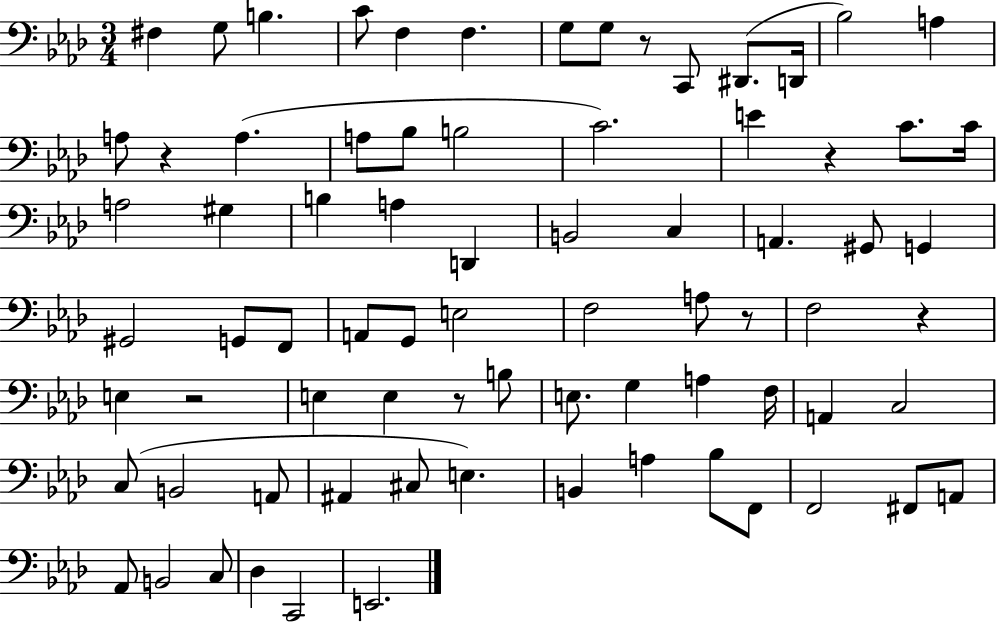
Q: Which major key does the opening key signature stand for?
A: Ab major